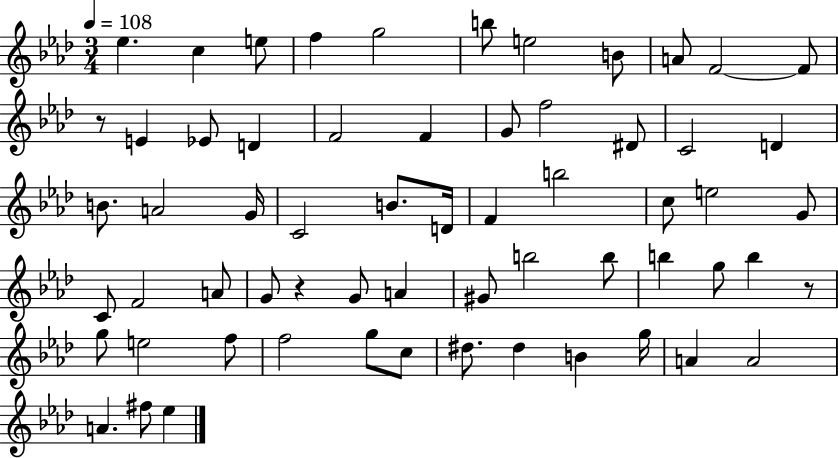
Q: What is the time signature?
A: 3/4